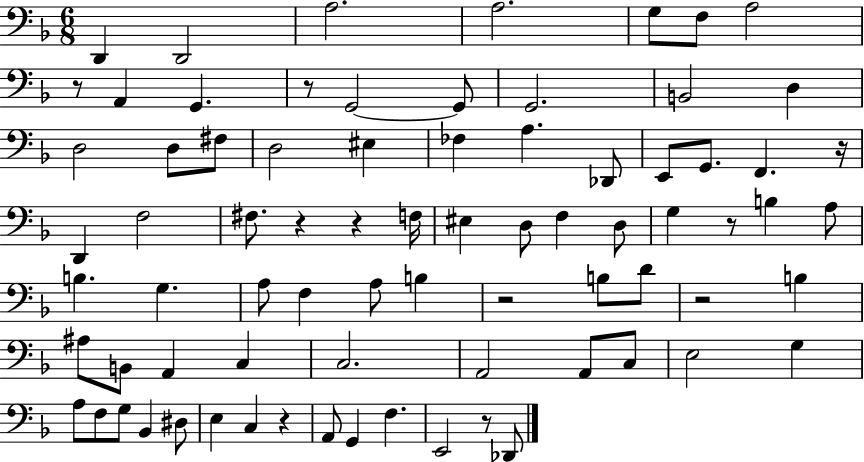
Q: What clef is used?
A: bass